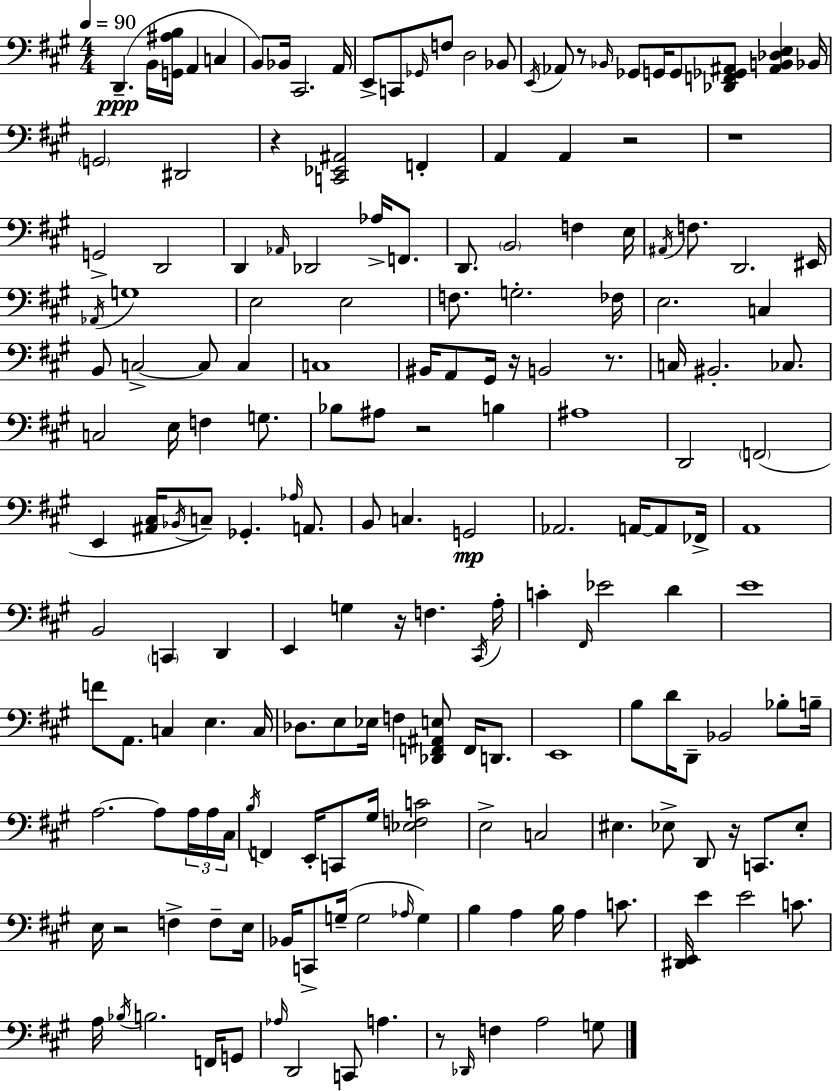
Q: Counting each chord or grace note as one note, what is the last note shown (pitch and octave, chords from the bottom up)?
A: G3